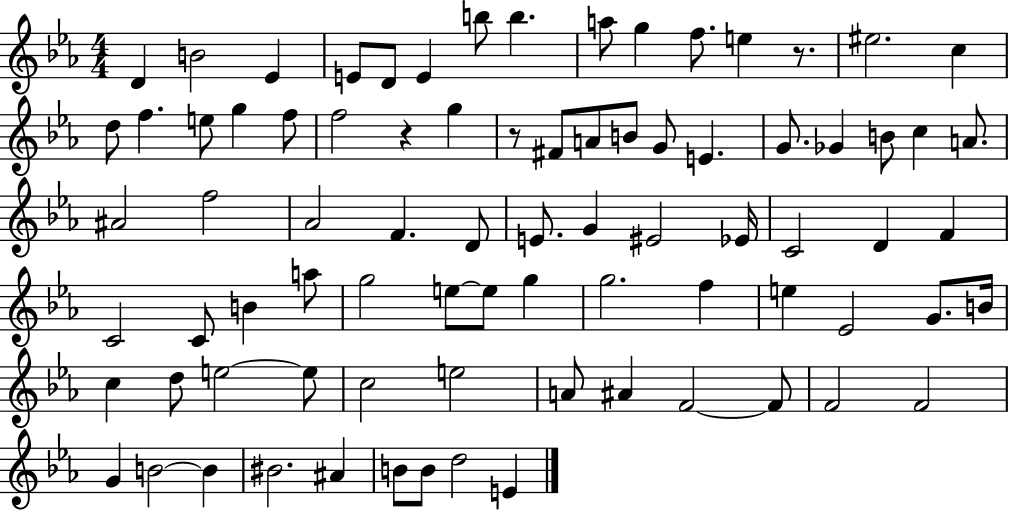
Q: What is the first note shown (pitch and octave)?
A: D4